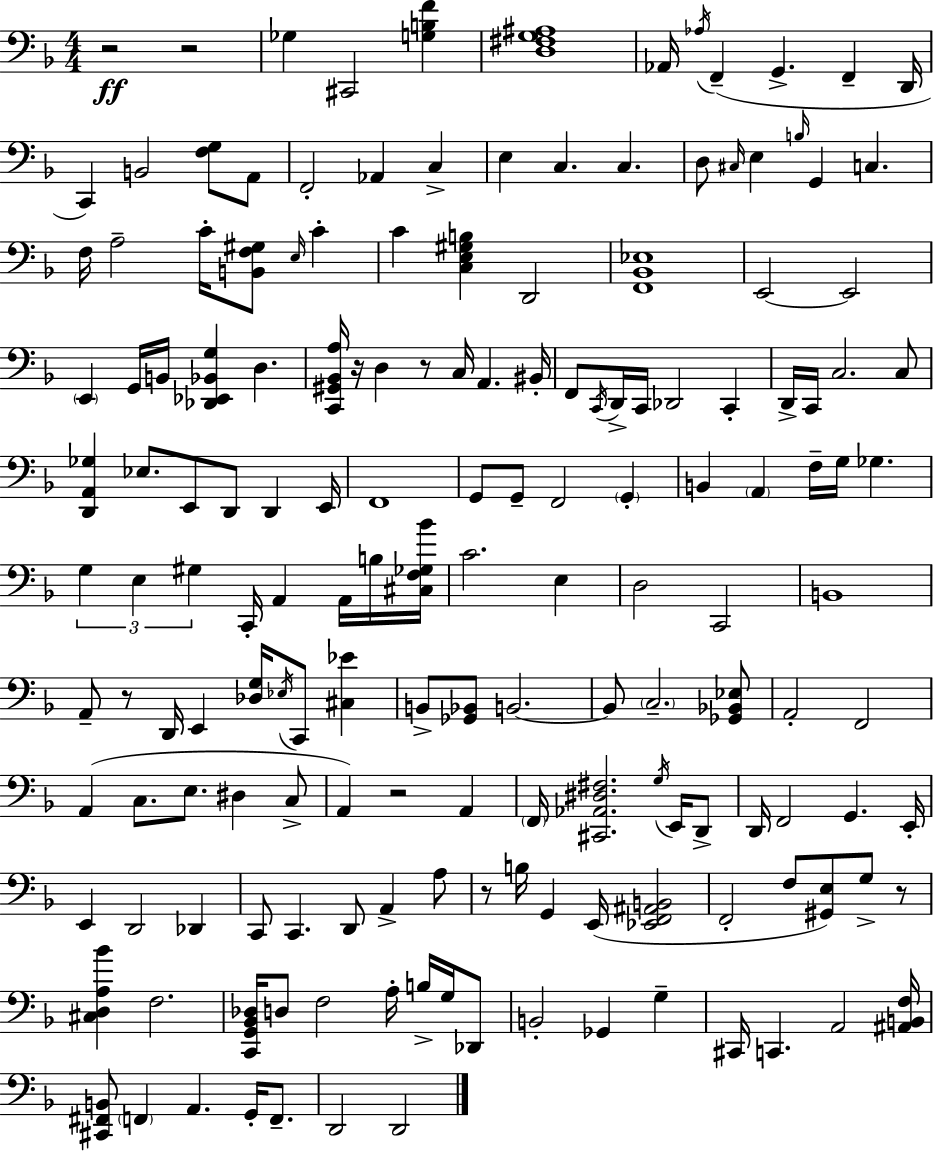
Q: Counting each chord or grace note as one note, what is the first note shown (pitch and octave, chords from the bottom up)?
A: Gb3